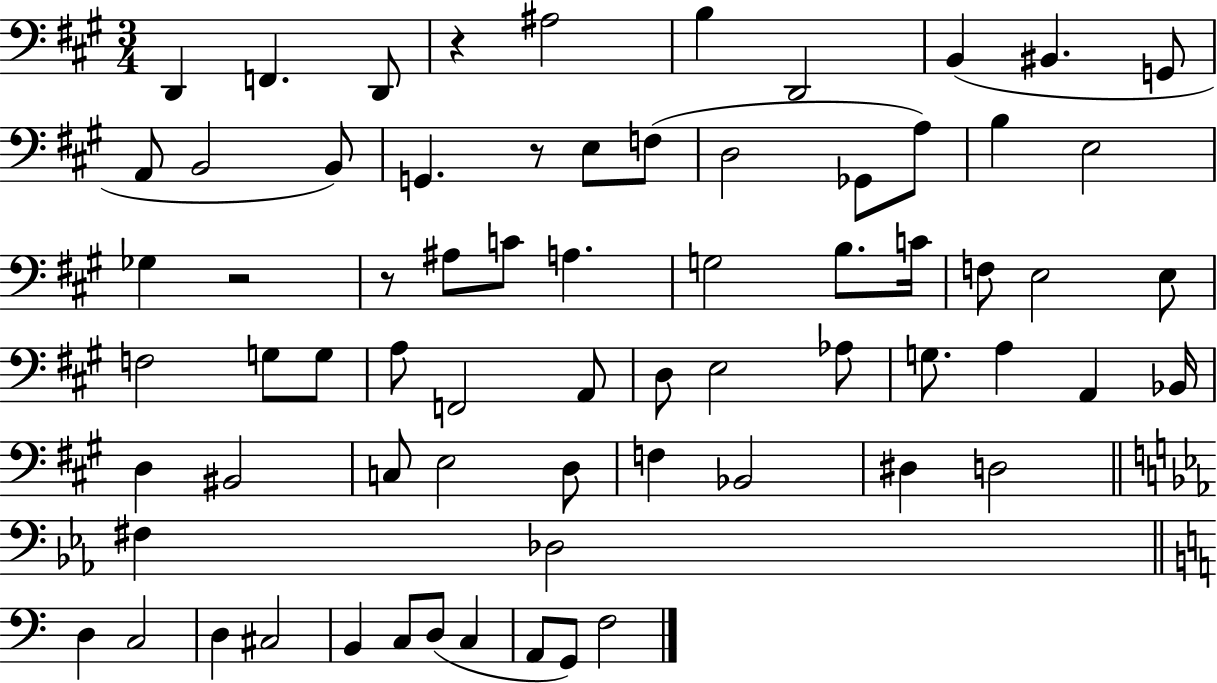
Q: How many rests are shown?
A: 4